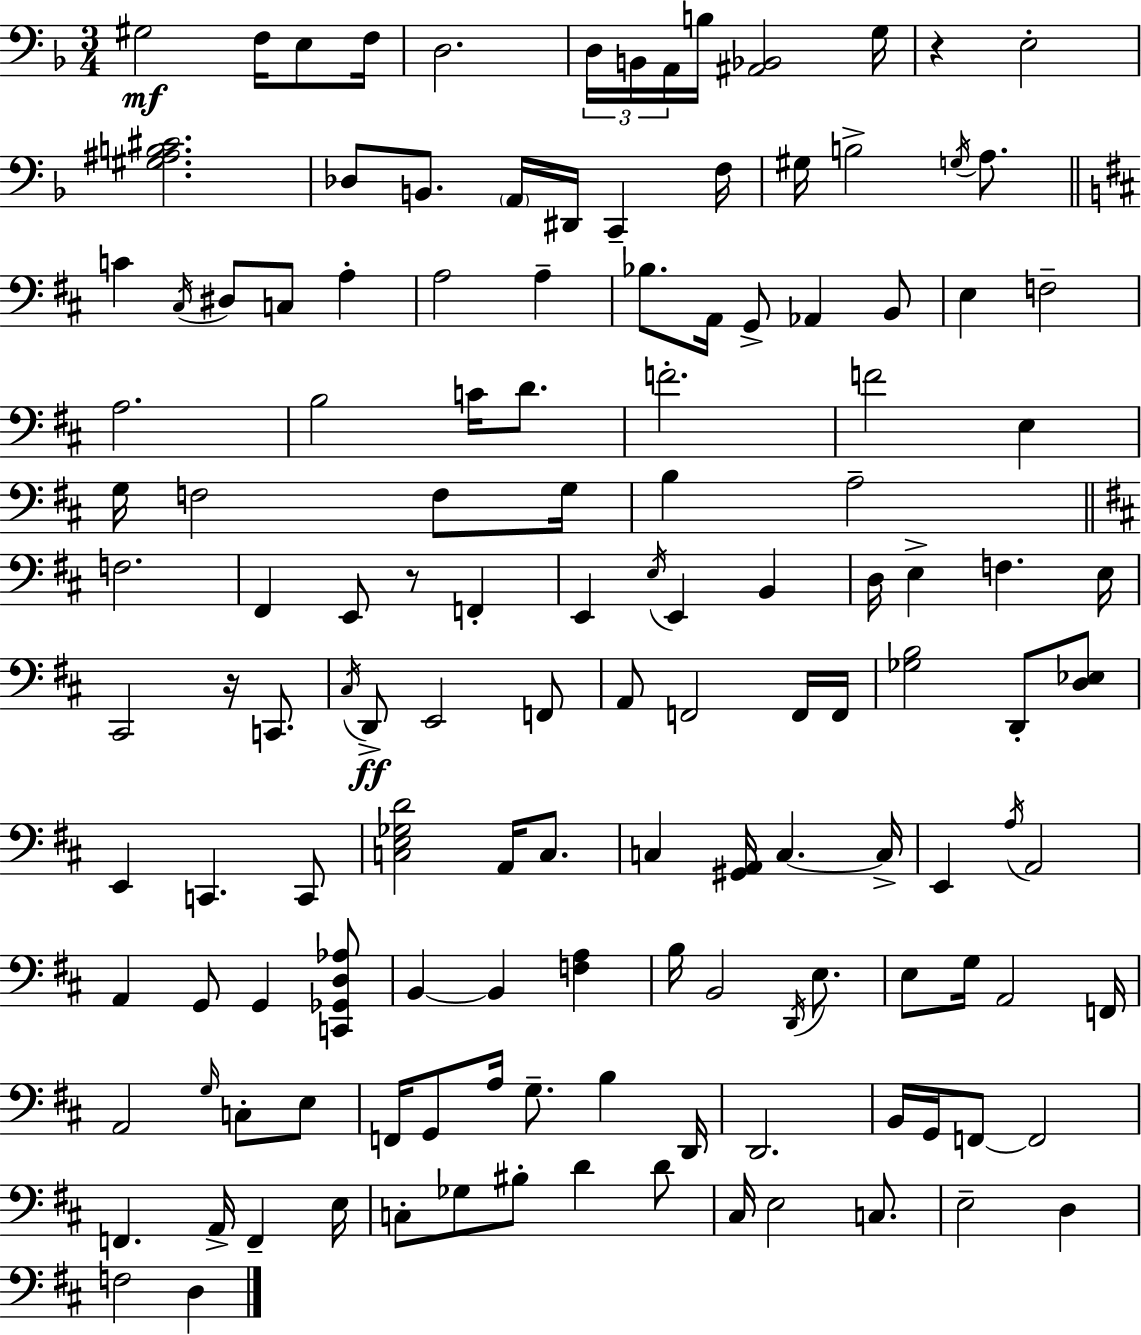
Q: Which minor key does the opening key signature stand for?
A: D minor